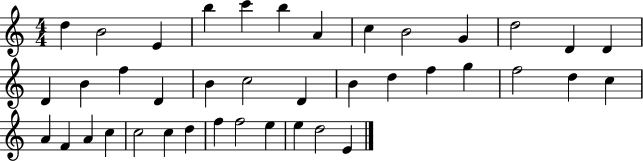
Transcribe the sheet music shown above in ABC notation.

X:1
T:
M:4/4
L:1/8
K:C
d2 B4 E2 | b2 c'2 b2 A2 | c2 B4 G2 | d4 D2 D2 |
D2 B2 f2 D2 | B2 c4 D2 | B2 d2 f2 g2 | f4 d2 c2 |
A2 F2 A2 c2 | c4 c2 d2 | f2 f4 e2 | e2 d4 E2 |]